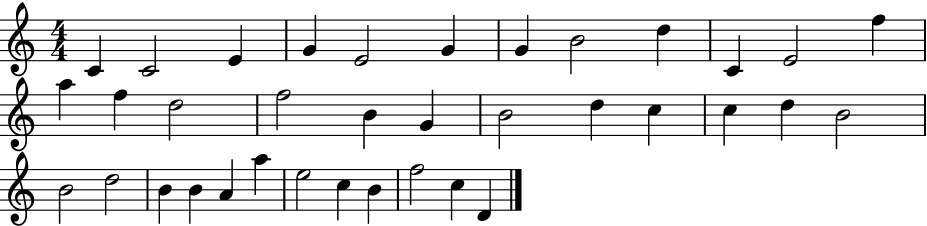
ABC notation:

X:1
T:
M:4/4
L:1/8
K:C
C2 C4 E2 | G2 E4 G2 | G2 B4 d2 | C2 E4 f2 |
a2 f2 d4 | f4 B2 G2 | B4 d2 c2 | c2 d2 B4 |
B4 d4 | B2 B2 A2 a2 | e4 c2 B2 | f4 c2 D2 |]